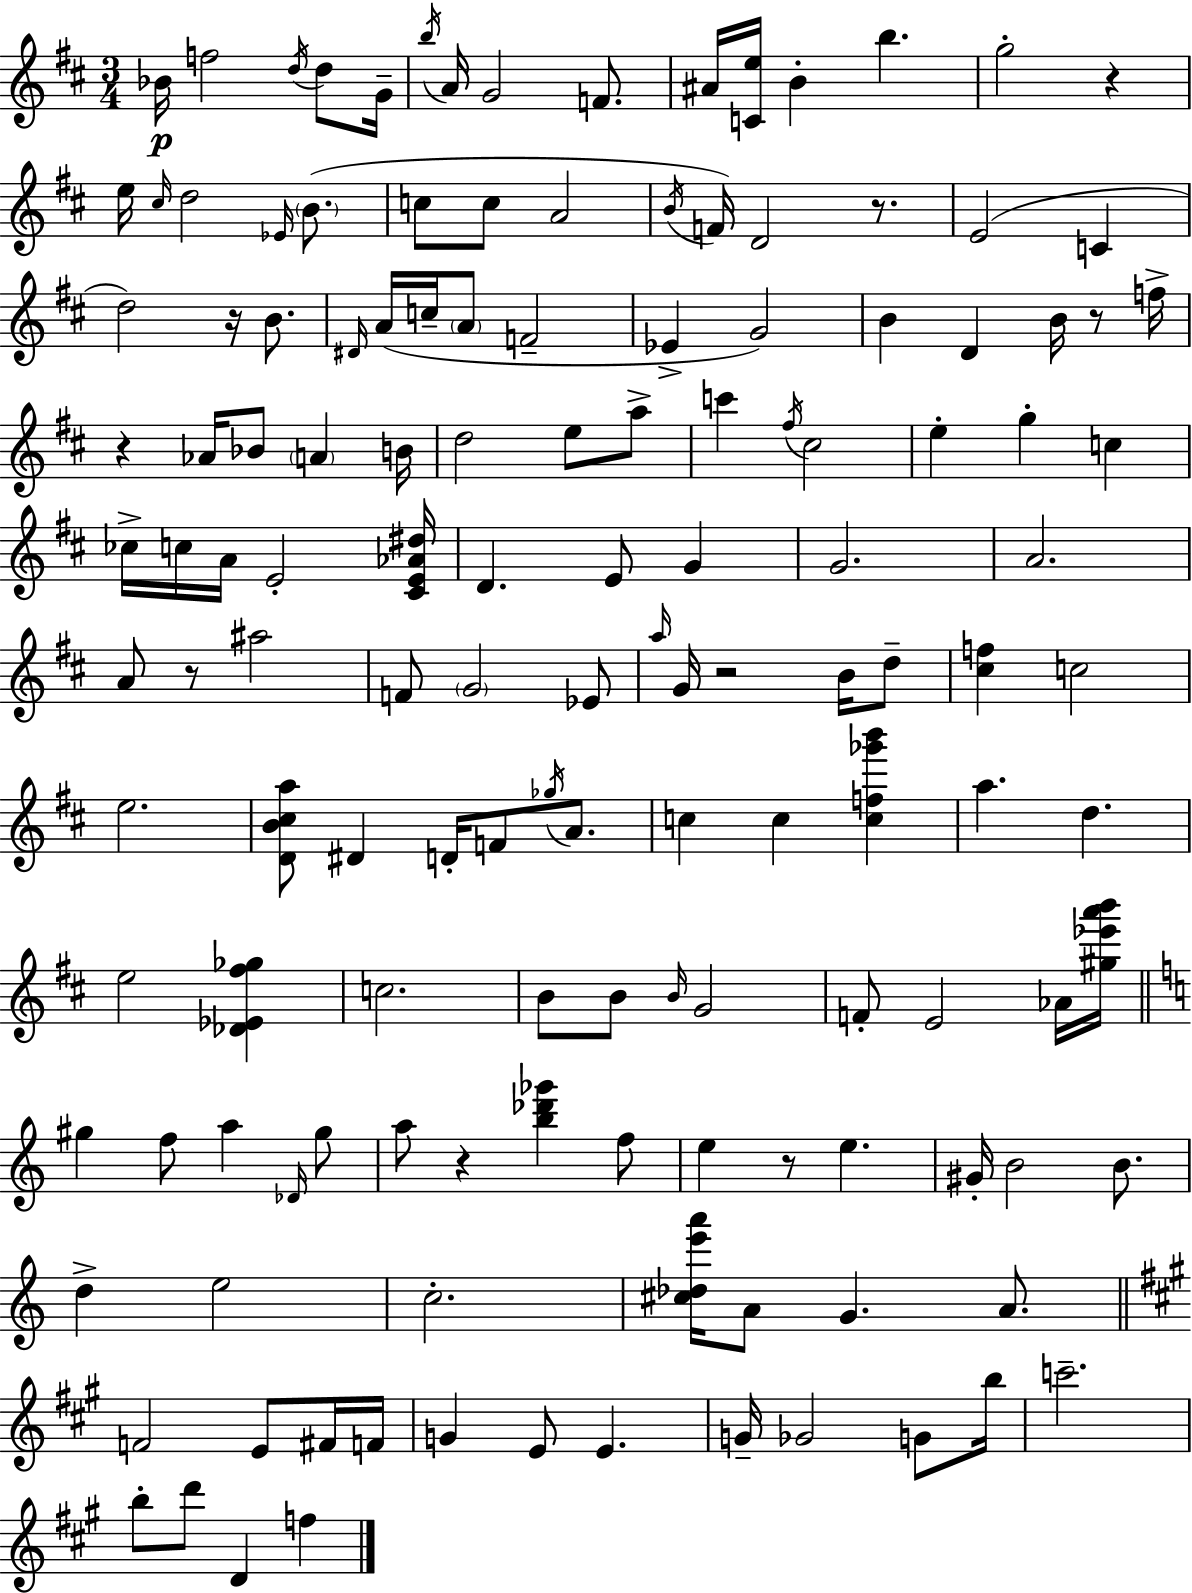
Bb4/s F5/h {D5/s} D5/e G4/s {B5/s} A4/s G4/h F4/e. A#4/s [C4,E5]/s B4/q B5/q. G5/h R/q E5/s {C#5/s} D5/h {Eb4/s} B4/e. C5/e C5/e A4/h {B4/s} F4/s D4/h R/e. E4/h C4/q D5/h R/s B4/e. {D#4/s} A4/s C5/s A4/e F4/h Eb4/q G4/h B4/q D4/q B4/s R/e F5/s R/q Ab4/s Bb4/e A4/q B4/s D5/h E5/e A5/e C6/q {F#5/s} C#5/h E5/q G5/q C5/q Cb5/s C5/s A4/s E4/h [C#4,E4,Ab4,D#5]/s D4/q. E4/e G4/q G4/h. A4/h. A4/e R/e A#5/h F4/e G4/h Eb4/e {A5/s} G4/s R/h B4/s D5/e [C#5,F5]/q C5/h E5/h. [D4,B4,C#5,A5]/e D#4/q D4/s F4/e {Gb5/s} A4/e. C5/q C5/q [C5,F5,Gb6,B6]/q A5/q. D5/q. E5/h [Db4,Eb4,F#5,Gb5]/q C5/h. B4/e B4/e {B4/s} G4/h F4/e E4/h Ab4/s [G#5,Eb6,A6,B6]/s G#5/q F5/e A5/q {Db4/s} G#5/e A5/e R/q [B5,Db6,Gb6]/q F5/e E5/q R/e E5/q. G#4/s B4/h B4/e. D5/q E5/h C5/h. [C#5,Db5,E6,A6]/s A4/e G4/q. A4/e. F4/h E4/e F#4/s F4/s G4/q E4/e E4/q. G4/s Gb4/h G4/e B5/s C6/h. B5/e D6/e D4/q F5/q